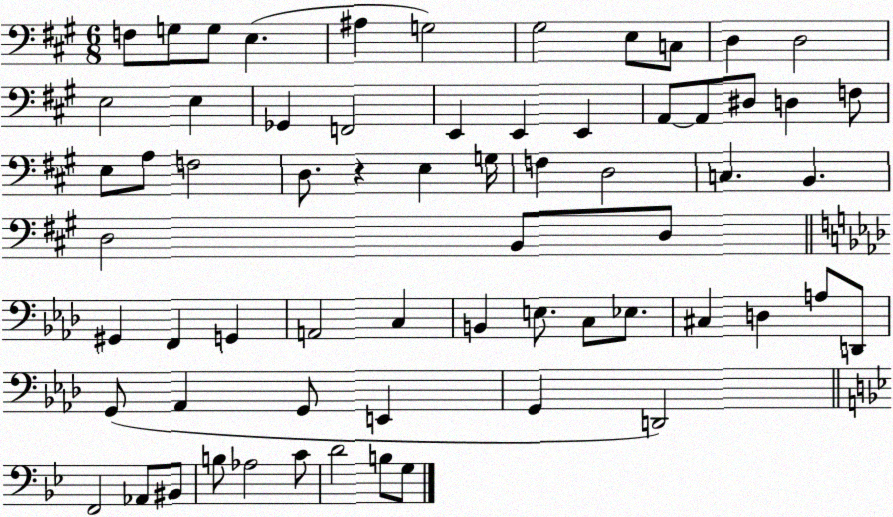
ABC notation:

X:1
T:
M:6/8
L:1/8
K:A clef=bass
=F, =G, =G, (E,3 | ^A,2 =G,4) | G,4 E, =C, | D,2 D,4 |
E,4 E,2 | _G,,2 =F,,4 | E,,2 E,,2 E,,2 | A,,- A,, ^D, =D,2 =F, |
E, A, =F,4 | D,3/2 z2 E,2 =G,/2 | =F,2 D,4 | =C,3 B,,3 |
D,4 B,, D, ||
K:Ab clef=bass
^G,,2 F,,2 =G,,2 | =A,,4 C,2 | =B,,2 =E,3/2 C, _E,3/2 | ^C,2 =D,2 =A, =D,, |
(G,, A,,2 G,, =E,,2 | G,,2 =D,,4) ||
K:Bb clef=bass
F,,4 _A,, ^B,, | =B, _A,4 C | D4 =B, G, |]